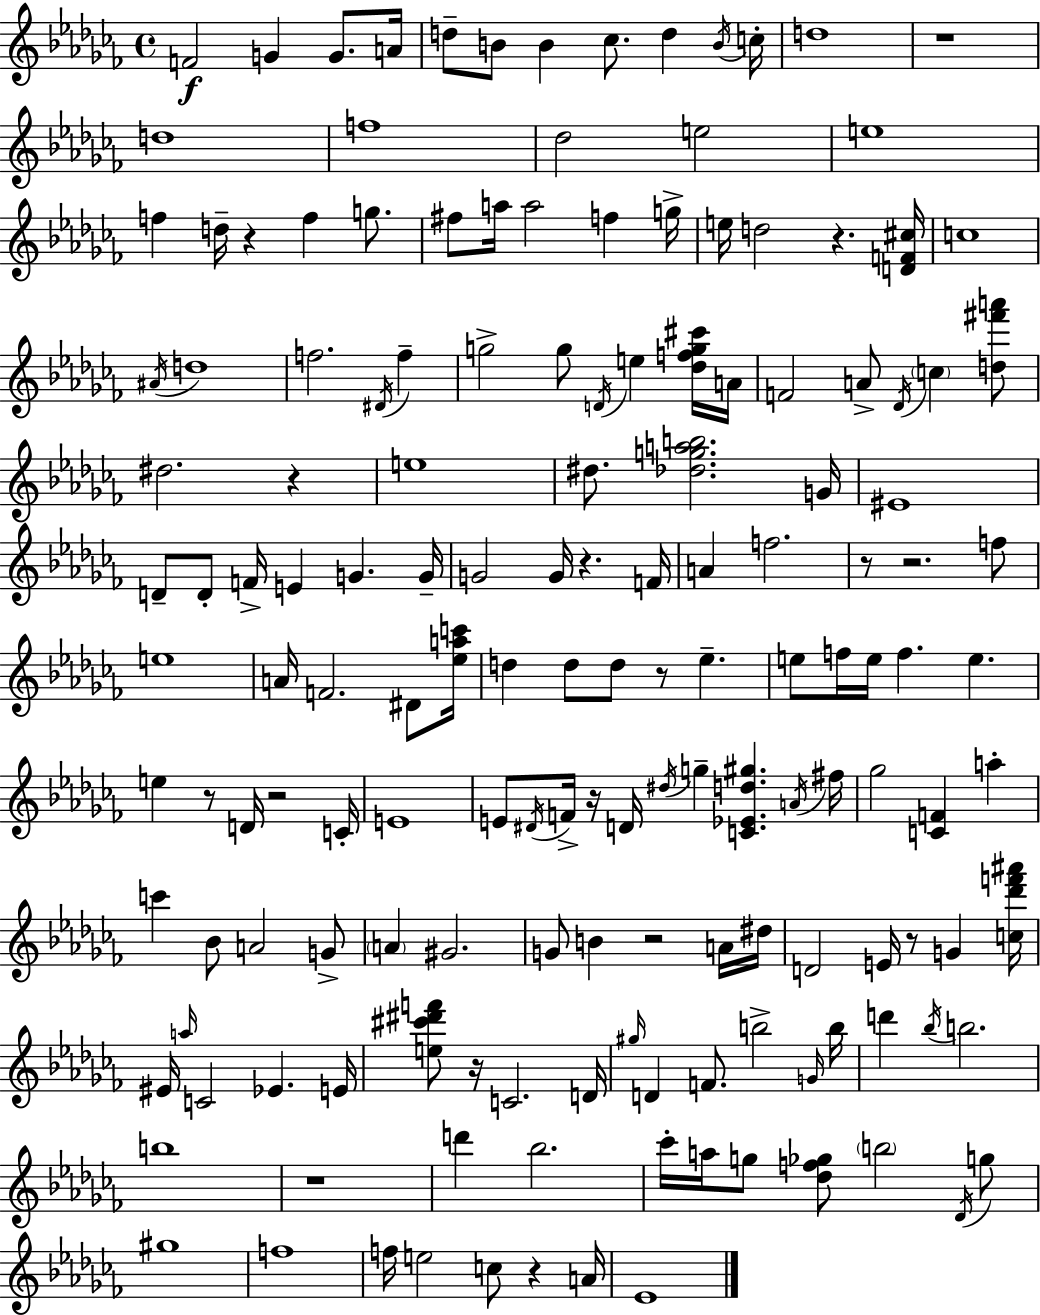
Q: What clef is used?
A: treble